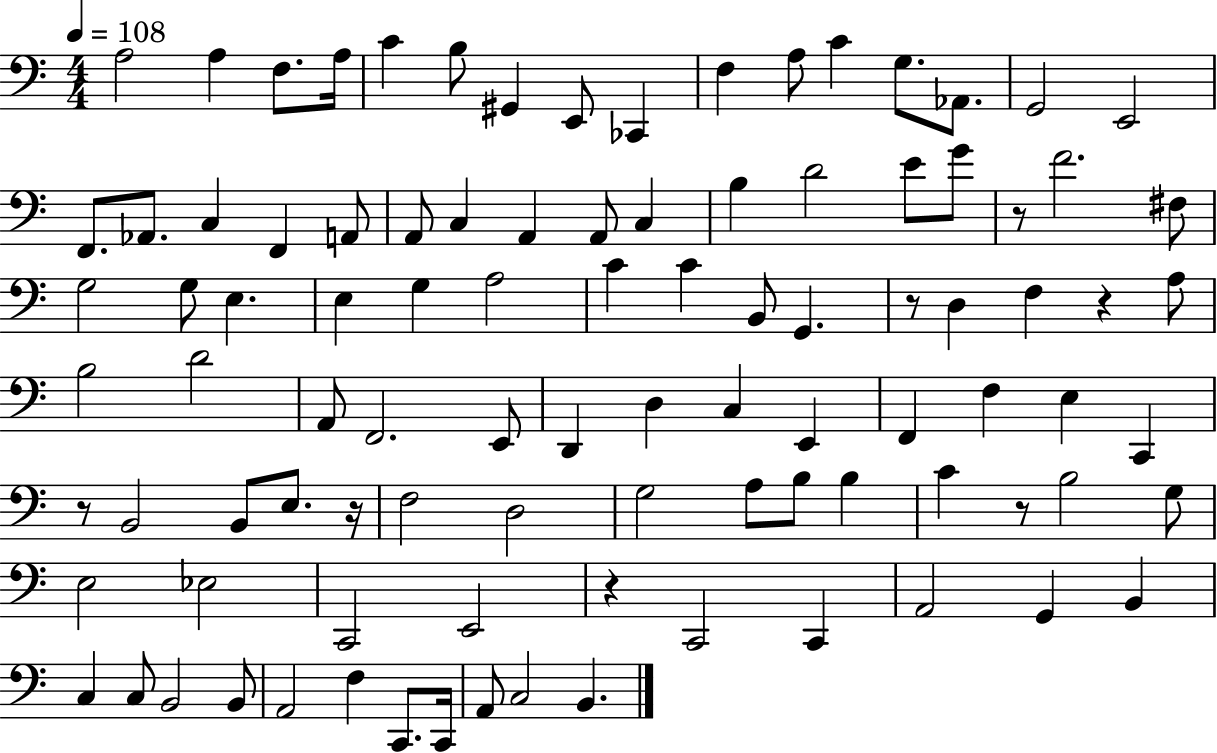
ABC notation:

X:1
T:
M:4/4
L:1/8
Q:1/4=108
K:C clef=bass
A,4 A,2 F,3/2 A,/2 | C2 B, ^G,,2 E,, _C,,2 | F,2 A, C2 G,3/2 _A,,3/2 | G,,4 E,,4 |
F,,3/2 _A,,3/2 C,2 F,,2 =A,, | A,, C,2 A,,2 A,, C,2 | B,2 D4 E G | z F6 ^F, |
G,4 G, E,3 | E,2 G,2 A,4 | C2 C2 B,, G,,3 | z D,2 F,2 z2 A, |
B,4 D4 | A,, F,,6 E,, | D,,2 D,2 C,2 E,,2 | F,,2 F,2 E,2 C,,2 |
z B,,4 B,, E,3/2 z/2 | F,4 D,4 | G,4 A, B, B,2 | C2 z B,4 G, |
E,4 _E,4 | C,,4 E,,4 | z2 C,,4 C,,2 | A,,4 G,,2 B,,2 |
C,2 C, B,,4 B,, | A,,4 F,2 C,,3/2 C,,/2 | A,, C,4 B,,3 |]